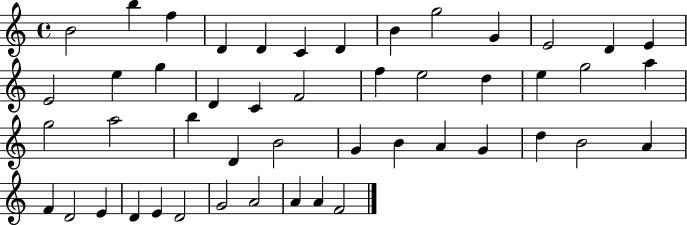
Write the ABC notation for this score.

X:1
T:
M:C
L:1/8
K:C
B4 b2 f2 | D2 D2 C2 D2 | B2 g4 G2 | E4 D2 E2 |
E4 e2 g2 | D2 C2 F4 | f2 e4 d2 | e2 g4 a2 |
g4 a4 | b2 D2 B4 | G2 B2 A2 G2 | d2 B4 A2 |
F2 D4 E2 | D2 E2 D4 | G4 A4 | A2 A2 F4 |]